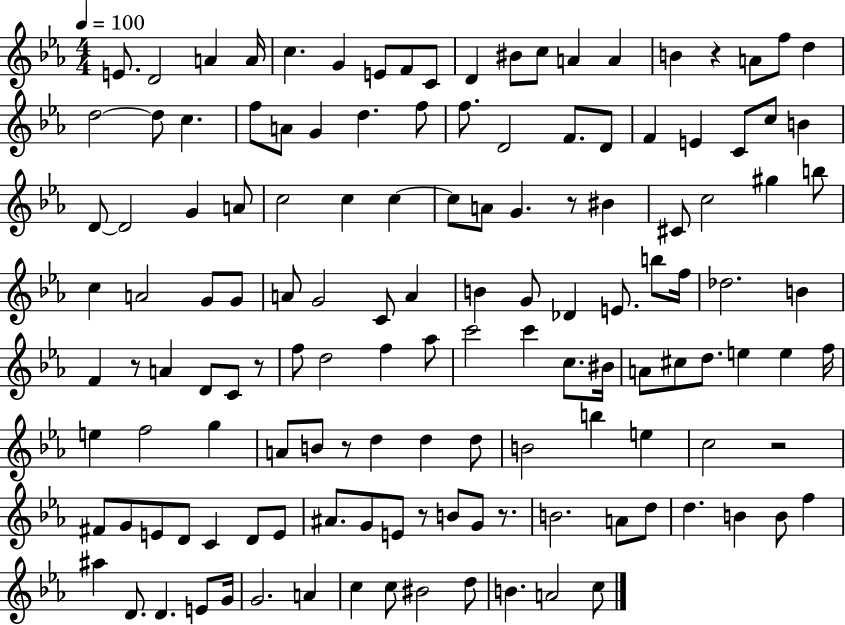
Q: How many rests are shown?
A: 8